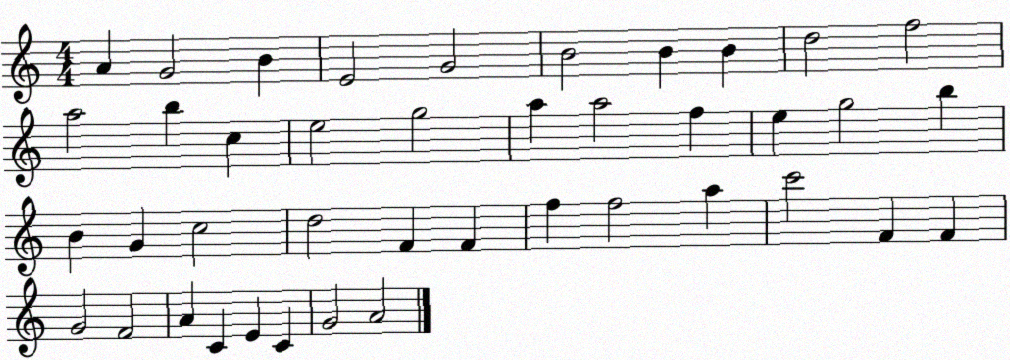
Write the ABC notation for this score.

X:1
T:
M:4/4
L:1/8
K:C
A2 G4 B2 | E4 G4 | B4 B2 B2 | d4 f4 |
a4 b2 c2 | e4 g4 | a2 a4 f2 | e2 g4 b2 |
B2 G2 c4 | d4 F2 F2 | f2 f4 a2 | c'4 F2 F2 |
G4 F4 | A2 C2 E2 C2 | G4 A4 |]